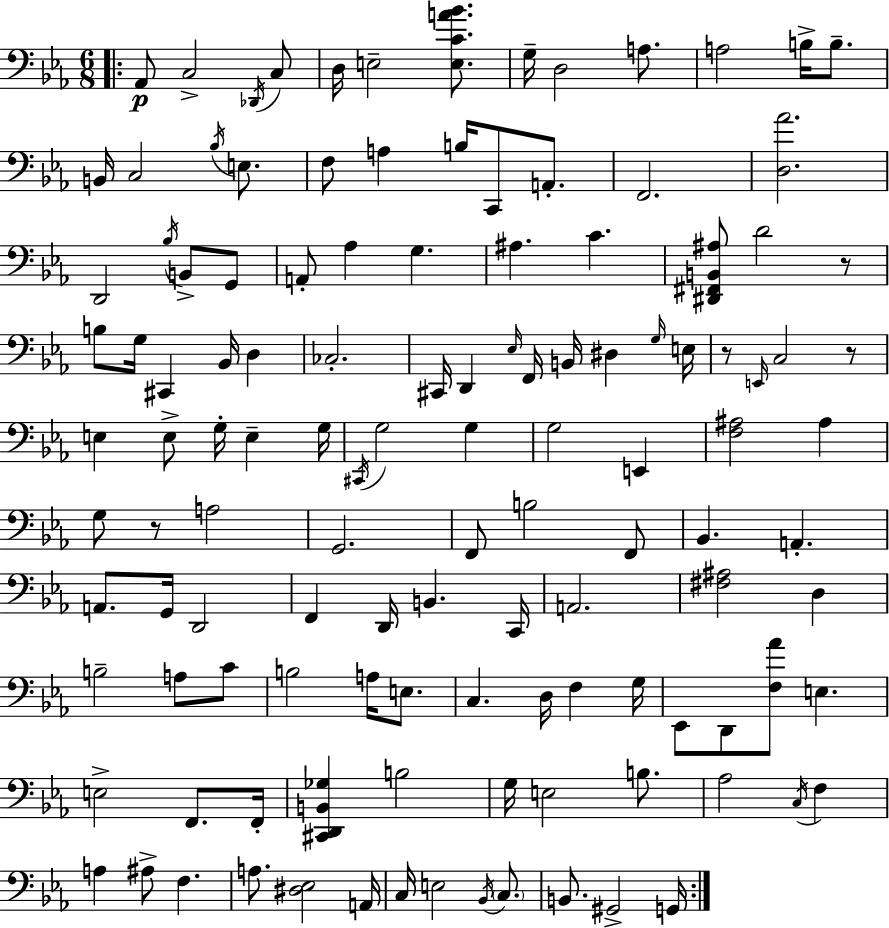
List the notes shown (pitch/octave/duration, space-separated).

Ab2/e C3/h {Db2/s} C3/e D3/s E3/h [E3,C4,A4,Bb4]/e. G3/s D3/h A3/e. A3/h B3/s B3/e. B2/s C3/h {Bb3/s} E3/e. F3/e A3/q B3/s C2/e A2/e. F2/h. [D3,Ab4]/h. D2/h {Bb3/s} B2/e G2/e A2/e Ab3/q G3/q. A#3/q. C4/q. [D#2,F#2,B2,A#3]/e D4/h R/e B3/e G3/s C#2/q Bb2/s D3/q Cb3/h. C#2/s D2/q {Eb3/s} F2/s B2/s D#3/q {G3/s} E3/s R/e {E2/s} C3/h R/e E3/q E3/e G3/s E3/q G3/s {C#2/s} G3/h G3/q G3/h E2/q [F3,A#3]/h A#3/q G3/e R/e A3/h G2/h. F2/e B3/h F2/e Bb2/q. A2/q. A2/e. G2/s D2/h F2/q D2/s B2/q. C2/s A2/h. [F#3,A#3]/h D3/q B3/h A3/e C4/e B3/h A3/s E3/e. C3/q. D3/s F3/q G3/s Eb2/e D2/e [F3,Ab4]/e E3/q. E3/h F2/e. F2/s [C#2,D2,B2,Gb3]/q B3/h G3/s E3/h B3/e. Ab3/h {C3/s} F3/q A3/q A#3/e F3/q. A3/e. [D#3,Eb3]/h A2/s C3/s E3/h {Bb2/s} C3/e. B2/e. G#2/h G2/s